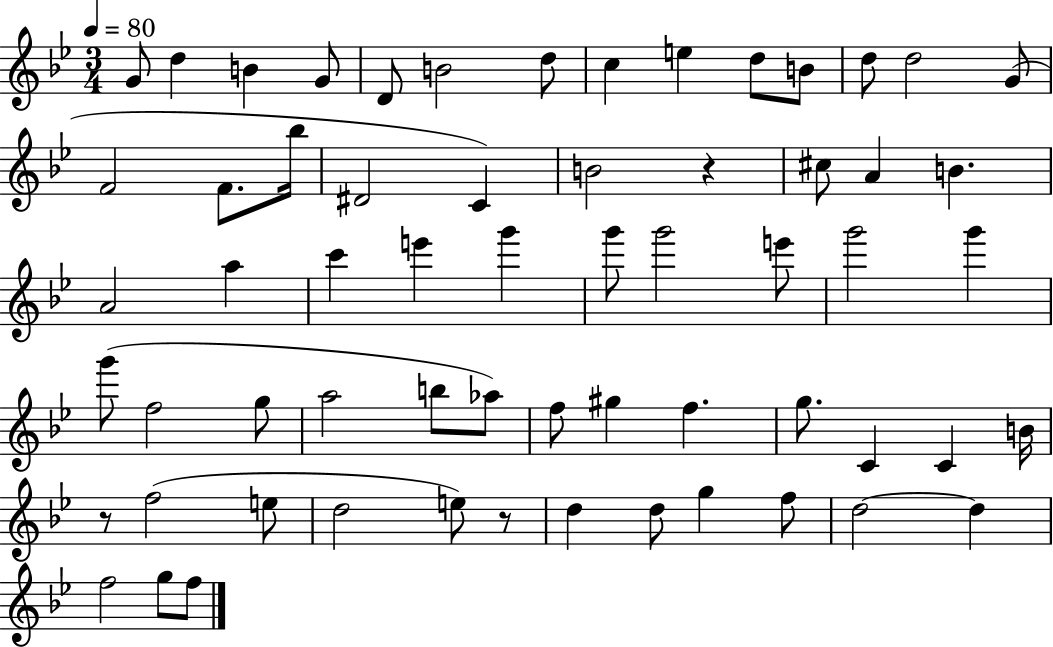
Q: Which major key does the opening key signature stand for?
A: Bb major